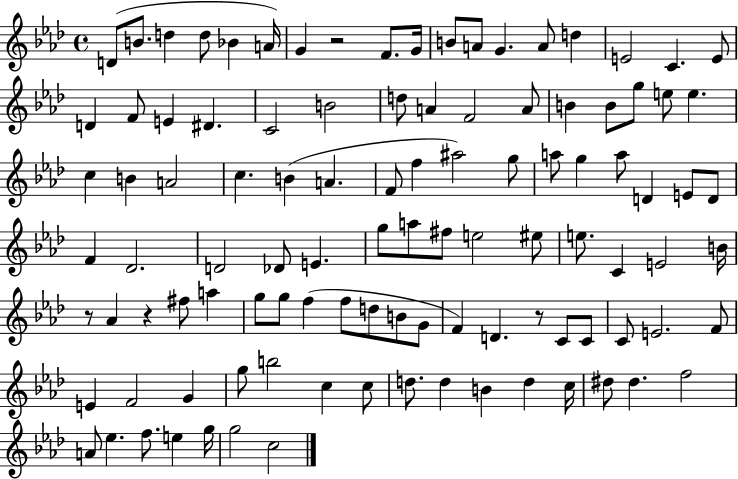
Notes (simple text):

D4/e B4/e. D5/q D5/e Bb4/q A4/s G4/q R/h F4/e. G4/s B4/e A4/e G4/q. A4/e D5/q E4/h C4/q. E4/e D4/q F4/e E4/q D#4/q. C4/h B4/h D5/e A4/q F4/h A4/e B4/q B4/e G5/e E5/e E5/q. C5/q B4/q A4/h C5/q. B4/q A4/q. F4/e F5/q A#5/h G5/e A5/e G5/q A5/e D4/q E4/e D4/e F4/q Db4/h. D4/h Db4/e E4/q. G5/e A5/e F#5/e E5/h E#5/e E5/e. C4/q E4/h B4/s R/e Ab4/q R/q F#5/e A5/q G5/e G5/e F5/q F5/e D5/e B4/e G4/e F4/q D4/q. R/e C4/e C4/e C4/e E4/h. F4/e E4/q F4/h G4/q G5/e B5/h C5/q C5/e D5/e. D5/q B4/q D5/q C5/s D#5/e D#5/q. F5/h A4/e Eb5/q. F5/e. E5/q G5/s G5/h C5/h